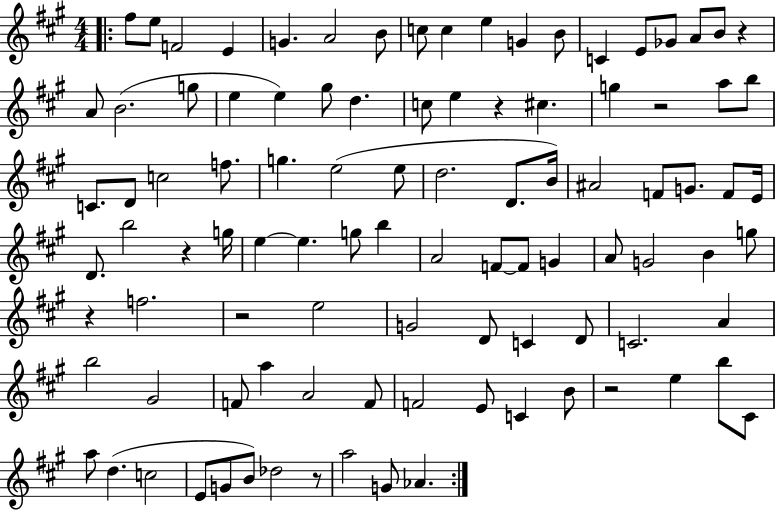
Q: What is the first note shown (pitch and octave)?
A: F#5